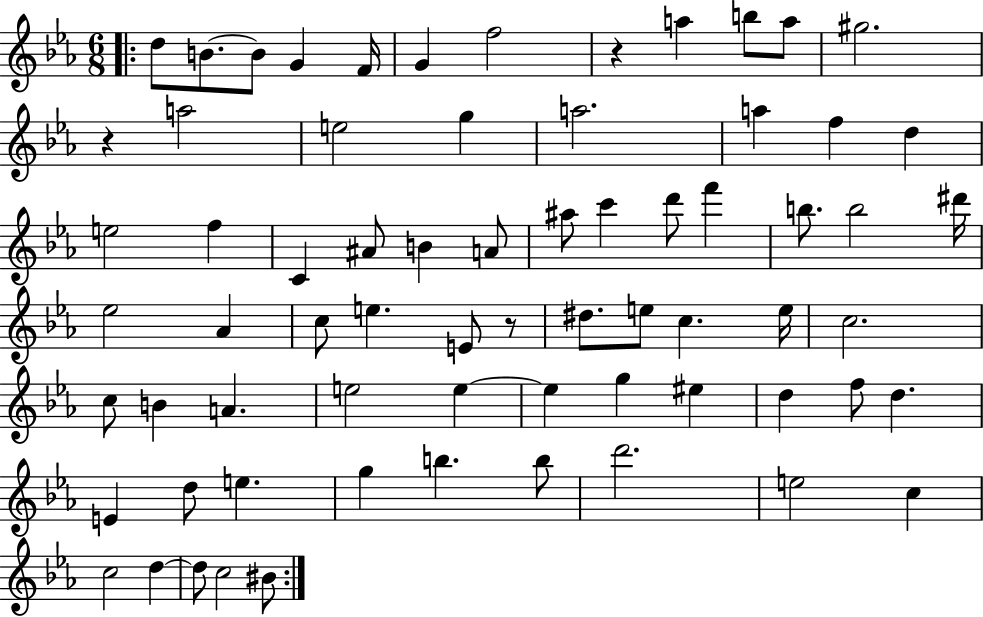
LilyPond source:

{
  \clef treble
  \numericTimeSignature
  \time 6/8
  \key ees \major
  \repeat volta 2 { \bar ".|:" d''8 b'8.~ b'8 g'4 f'16 | g'4 f''2 | r4 a''4 b''8 a''8 | gis''2. | \break r4 a''2 | e''2 g''4 | a''2. | a''4 f''4 d''4 | \break e''2 f''4 | c'4 ais'8 b'4 a'8 | ais''8 c'''4 d'''8 f'''4 | b''8. b''2 dis'''16 | \break ees''2 aes'4 | c''8 e''4. e'8 r8 | dis''8. e''8 c''4. e''16 | c''2. | \break c''8 b'4 a'4. | e''2 e''4~ | e''4 g''4 eis''4 | d''4 f''8 d''4. | \break e'4 d''8 e''4. | g''4 b''4. b''8 | d'''2. | e''2 c''4 | \break c''2 d''4~ | d''8 c''2 bis'8 | }
}